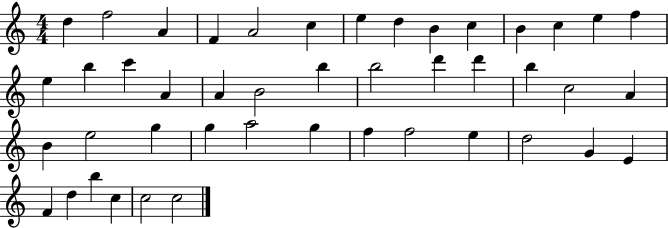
D5/q F5/h A4/q F4/q A4/h C5/q E5/q D5/q B4/q C5/q B4/q C5/q E5/q F5/q E5/q B5/q C6/q A4/q A4/q B4/h B5/q B5/h D6/q D6/q B5/q C5/h A4/q B4/q E5/h G5/q G5/q A5/h G5/q F5/q F5/h E5/q D5/h G4/q E4/q F4/q D5/q B5/q C5/q C5/h C5/h